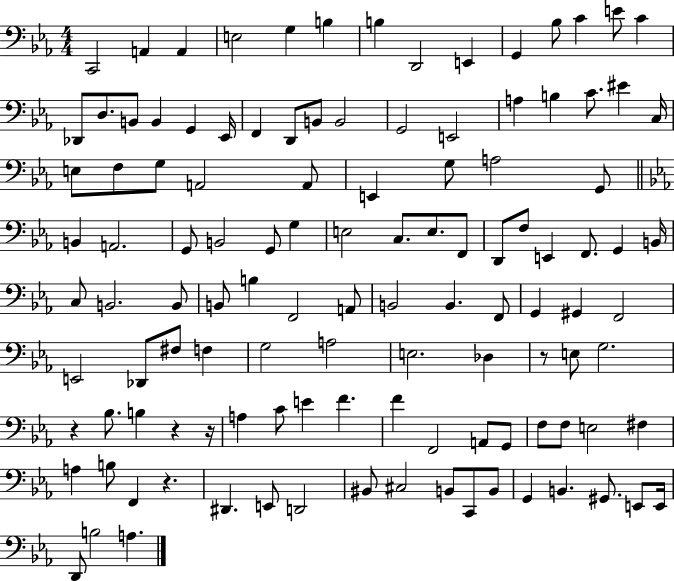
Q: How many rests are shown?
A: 5